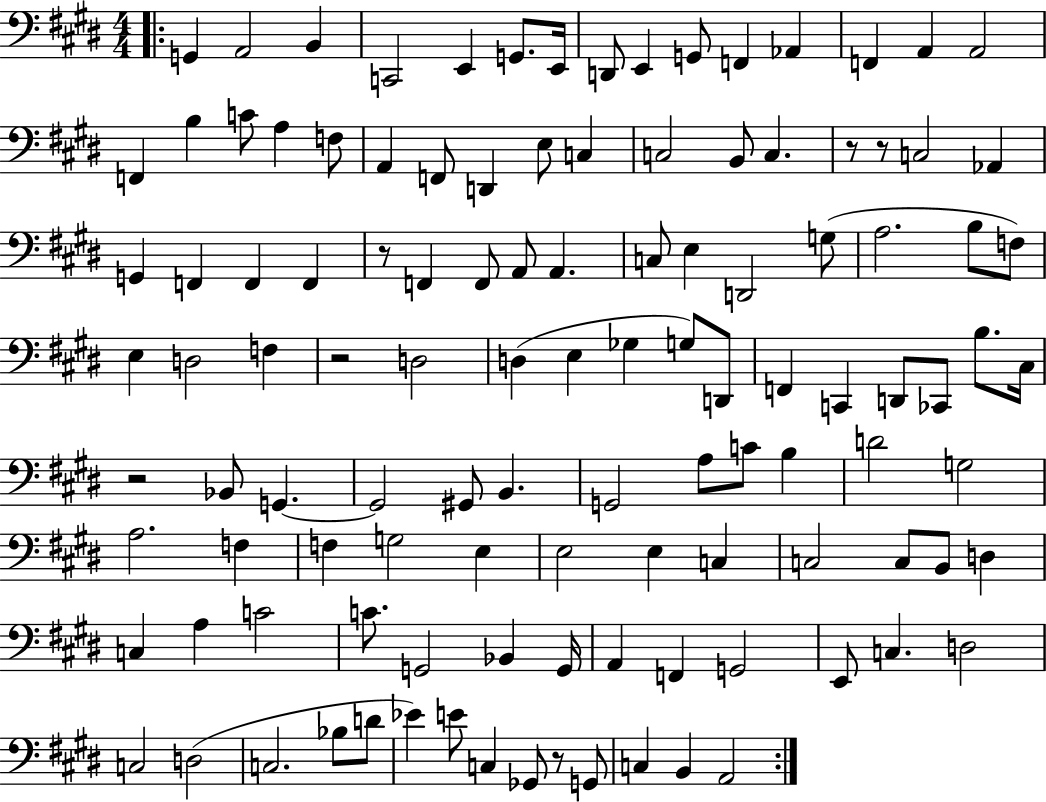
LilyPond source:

{
  \clef bass
  \numericTimeSignature
  \time 4/4
  \key e \major
  \repeat volta 2 { \bar ".|:" g,4 a,2 b,4 | c,2 e,4 g,8. e,16 | d,8 e,4 g,8 f,4 aes,4 | f,4 a,4 a,2 | \break f,4 b4 c'8 a4 f8 | a,4 f,8 d,4 e8 c4 | c2 b,8 c4. | r8 r8 c2 aes,4 | \break g,4 f,4 f,4 f,4 | r8 f,4 f,8 a,8 a,4. | c8 e4 d,2 g8( | a2. b8 f8) | \break e4 d2 f4 | r2 d2 | d4( e4 ges4 g8) d,8 | f,4 c,4 d,8 ces,8 b8. cis16 | \break r2 bes,8 g,4.~ | g,2 gis,8 b,4. | g,2 a8 c'8 b4 | d'2 g2 | \break a2. f4 | f4 g2 e4 | e2 e4 c4 | c2 c8 b,8 d4 | \break c4 a4 c'2 | c'8. g,2 bes,4 g,16 | a,4 f,4 g,2 | e,8 c4. d2 | \break c2 d2( | c2. bes8 d'8 | ees'4) e'8 c4 ges,8 r8 g,8 | c4 b,4 a,2 | \break }
}